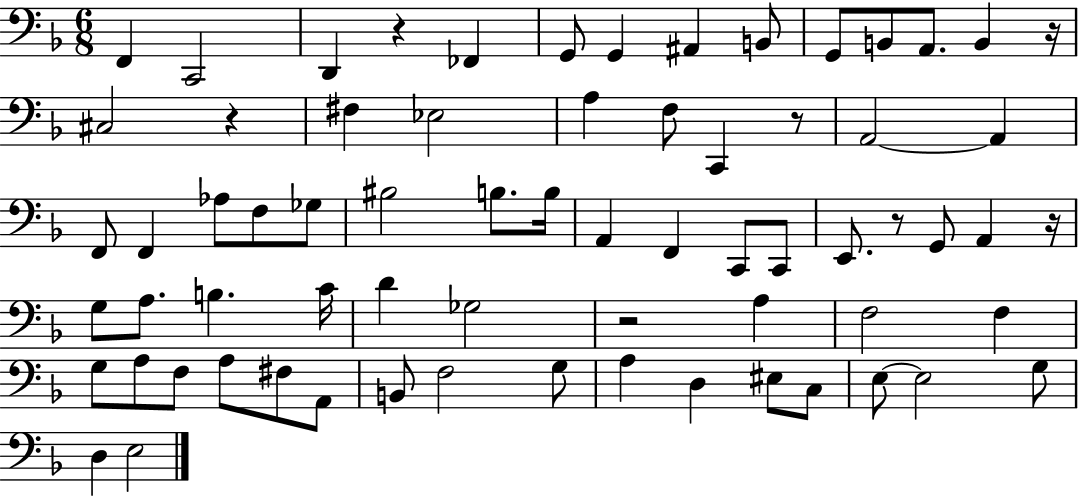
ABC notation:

X:1
T:
M:6/8
L:1/8
K:F clef=bass
F,,2 C,,4 | D,,2 z2 _F,,2 | G,, G,,2 ^A,,2 =B,, | G,, =B,, A,,3/2 =B,,2 z/2 |
^C,4 z2 | ^F,2 _E,4 | A,2 F, C,,2 z | A,,4- A,,2 |
F,, F,,2 _A, F, _G, | ^B,4 =B,3/2 =B,/2 | A,,2 F,,2 C,, C,, | E,,3/2 z G,, A,,2 z/2 |
G, A,3/2 =B,3 C/2 | D2 _G,4 | z4 A,2 | F,4 F,2 |
G, A, F, A, ^F, A,, | =B,, F,4 G, | A,2 D,2 ^E, C, | E,- E,4 G, |
D,2 E,4 |]